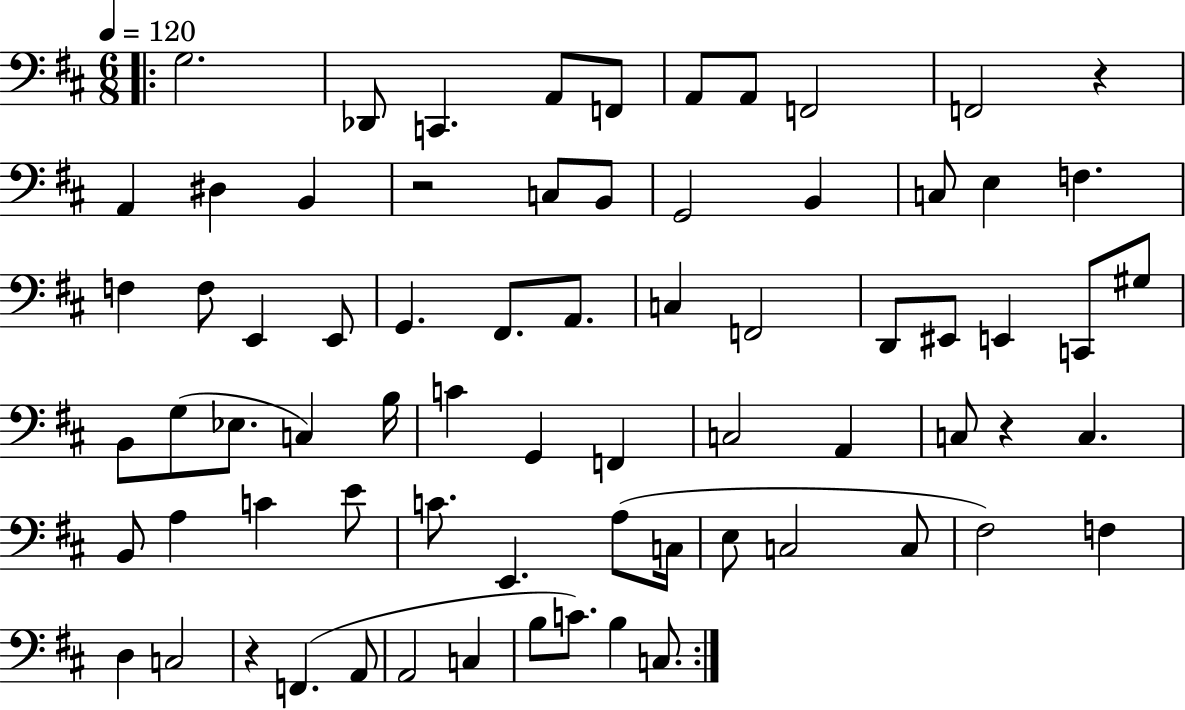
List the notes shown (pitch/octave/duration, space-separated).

G3/h. Db2/e C2/q. A2/e F2/e A2/e A2/e F2/h F2/h R/q A2/q D#3/q B2/q R/h C3/e B2/e G2/h B2/q C3/e E3/q F3/q. F3/q F3/e E2/q E2/e G2/q. F#2/e. A2/e. C3/q F2/h D2/e E#2/e E2/q C2/e G#3/e B2/e G3/e Eb3/e. C3/q B3/s C4/q G2/q F2/q C3/h A2/q C3/e R/q C3/q. B2/e A3/q C4/q E4/e C4/e. E2/q. A3/e C3/s E3/e C3/h C3/e F#3/h F3/q D3/q C3/h R/q F2/q. A2/e A2/h C3/q B3/e C4/e. B3/q C3/e.